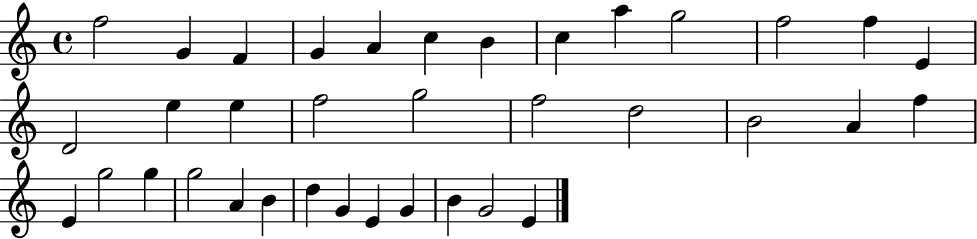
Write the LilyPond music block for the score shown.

{
  \clef treble
  \time 4/4
  \defaultTimeSignature
  \key c \major
  f''2 g'4 f'4 | g'4 a'4 c''4 b'4 | c''4 a''4 g''2 | f''2 f''4 e'4 | \break d'2 e''4 e''4 | f''2 g''2 | f''2 d''2 | b'2 a'4 f''4 | \break e'4 g''2 g''4 | g''2 a'4 b'4 | d''4 g'4 e'4 g'4 | b'4 g'2 e'4 | \break \bar "|."
}